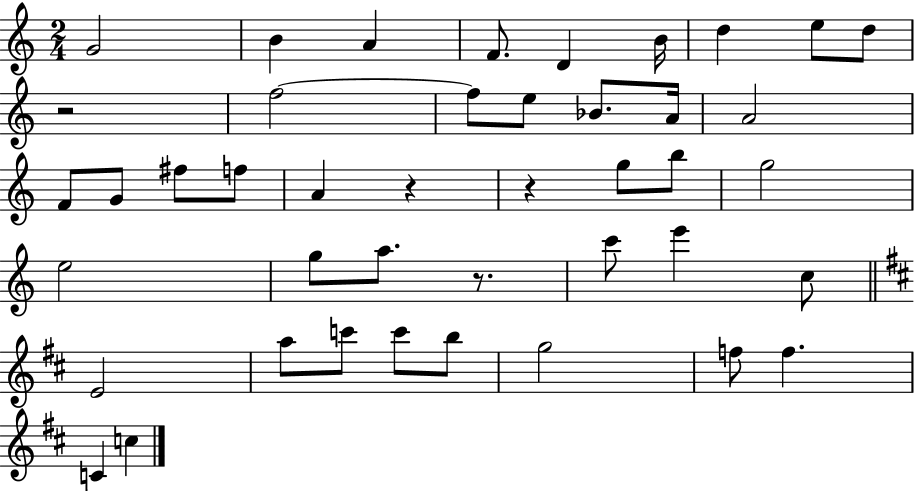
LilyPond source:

{
  \clef treble
  \numericTimeSignature
  \time 2/4
  \key c \major
  g'2 | b'4 a'4 | f'8. d'4 b'16 | d''4 e''8 d''8 | \break r2 | f''2~ | f''8 e''8 bes'8. a'16 | a'2 | \break f'8 g'8 fis''8 f''8 | a'4 r4 | r4 g''8 b''8 | g''2 | \break e''2 | g''8 a''8. r8. | c'''8 e'''4 c''8 | \bar "||" \break \key b \minor e'2 | a''8 c'''8 c'''8 b''8 | g''2 | f''8 f''4. | \break c'4 c''4 | \bar "|."
}